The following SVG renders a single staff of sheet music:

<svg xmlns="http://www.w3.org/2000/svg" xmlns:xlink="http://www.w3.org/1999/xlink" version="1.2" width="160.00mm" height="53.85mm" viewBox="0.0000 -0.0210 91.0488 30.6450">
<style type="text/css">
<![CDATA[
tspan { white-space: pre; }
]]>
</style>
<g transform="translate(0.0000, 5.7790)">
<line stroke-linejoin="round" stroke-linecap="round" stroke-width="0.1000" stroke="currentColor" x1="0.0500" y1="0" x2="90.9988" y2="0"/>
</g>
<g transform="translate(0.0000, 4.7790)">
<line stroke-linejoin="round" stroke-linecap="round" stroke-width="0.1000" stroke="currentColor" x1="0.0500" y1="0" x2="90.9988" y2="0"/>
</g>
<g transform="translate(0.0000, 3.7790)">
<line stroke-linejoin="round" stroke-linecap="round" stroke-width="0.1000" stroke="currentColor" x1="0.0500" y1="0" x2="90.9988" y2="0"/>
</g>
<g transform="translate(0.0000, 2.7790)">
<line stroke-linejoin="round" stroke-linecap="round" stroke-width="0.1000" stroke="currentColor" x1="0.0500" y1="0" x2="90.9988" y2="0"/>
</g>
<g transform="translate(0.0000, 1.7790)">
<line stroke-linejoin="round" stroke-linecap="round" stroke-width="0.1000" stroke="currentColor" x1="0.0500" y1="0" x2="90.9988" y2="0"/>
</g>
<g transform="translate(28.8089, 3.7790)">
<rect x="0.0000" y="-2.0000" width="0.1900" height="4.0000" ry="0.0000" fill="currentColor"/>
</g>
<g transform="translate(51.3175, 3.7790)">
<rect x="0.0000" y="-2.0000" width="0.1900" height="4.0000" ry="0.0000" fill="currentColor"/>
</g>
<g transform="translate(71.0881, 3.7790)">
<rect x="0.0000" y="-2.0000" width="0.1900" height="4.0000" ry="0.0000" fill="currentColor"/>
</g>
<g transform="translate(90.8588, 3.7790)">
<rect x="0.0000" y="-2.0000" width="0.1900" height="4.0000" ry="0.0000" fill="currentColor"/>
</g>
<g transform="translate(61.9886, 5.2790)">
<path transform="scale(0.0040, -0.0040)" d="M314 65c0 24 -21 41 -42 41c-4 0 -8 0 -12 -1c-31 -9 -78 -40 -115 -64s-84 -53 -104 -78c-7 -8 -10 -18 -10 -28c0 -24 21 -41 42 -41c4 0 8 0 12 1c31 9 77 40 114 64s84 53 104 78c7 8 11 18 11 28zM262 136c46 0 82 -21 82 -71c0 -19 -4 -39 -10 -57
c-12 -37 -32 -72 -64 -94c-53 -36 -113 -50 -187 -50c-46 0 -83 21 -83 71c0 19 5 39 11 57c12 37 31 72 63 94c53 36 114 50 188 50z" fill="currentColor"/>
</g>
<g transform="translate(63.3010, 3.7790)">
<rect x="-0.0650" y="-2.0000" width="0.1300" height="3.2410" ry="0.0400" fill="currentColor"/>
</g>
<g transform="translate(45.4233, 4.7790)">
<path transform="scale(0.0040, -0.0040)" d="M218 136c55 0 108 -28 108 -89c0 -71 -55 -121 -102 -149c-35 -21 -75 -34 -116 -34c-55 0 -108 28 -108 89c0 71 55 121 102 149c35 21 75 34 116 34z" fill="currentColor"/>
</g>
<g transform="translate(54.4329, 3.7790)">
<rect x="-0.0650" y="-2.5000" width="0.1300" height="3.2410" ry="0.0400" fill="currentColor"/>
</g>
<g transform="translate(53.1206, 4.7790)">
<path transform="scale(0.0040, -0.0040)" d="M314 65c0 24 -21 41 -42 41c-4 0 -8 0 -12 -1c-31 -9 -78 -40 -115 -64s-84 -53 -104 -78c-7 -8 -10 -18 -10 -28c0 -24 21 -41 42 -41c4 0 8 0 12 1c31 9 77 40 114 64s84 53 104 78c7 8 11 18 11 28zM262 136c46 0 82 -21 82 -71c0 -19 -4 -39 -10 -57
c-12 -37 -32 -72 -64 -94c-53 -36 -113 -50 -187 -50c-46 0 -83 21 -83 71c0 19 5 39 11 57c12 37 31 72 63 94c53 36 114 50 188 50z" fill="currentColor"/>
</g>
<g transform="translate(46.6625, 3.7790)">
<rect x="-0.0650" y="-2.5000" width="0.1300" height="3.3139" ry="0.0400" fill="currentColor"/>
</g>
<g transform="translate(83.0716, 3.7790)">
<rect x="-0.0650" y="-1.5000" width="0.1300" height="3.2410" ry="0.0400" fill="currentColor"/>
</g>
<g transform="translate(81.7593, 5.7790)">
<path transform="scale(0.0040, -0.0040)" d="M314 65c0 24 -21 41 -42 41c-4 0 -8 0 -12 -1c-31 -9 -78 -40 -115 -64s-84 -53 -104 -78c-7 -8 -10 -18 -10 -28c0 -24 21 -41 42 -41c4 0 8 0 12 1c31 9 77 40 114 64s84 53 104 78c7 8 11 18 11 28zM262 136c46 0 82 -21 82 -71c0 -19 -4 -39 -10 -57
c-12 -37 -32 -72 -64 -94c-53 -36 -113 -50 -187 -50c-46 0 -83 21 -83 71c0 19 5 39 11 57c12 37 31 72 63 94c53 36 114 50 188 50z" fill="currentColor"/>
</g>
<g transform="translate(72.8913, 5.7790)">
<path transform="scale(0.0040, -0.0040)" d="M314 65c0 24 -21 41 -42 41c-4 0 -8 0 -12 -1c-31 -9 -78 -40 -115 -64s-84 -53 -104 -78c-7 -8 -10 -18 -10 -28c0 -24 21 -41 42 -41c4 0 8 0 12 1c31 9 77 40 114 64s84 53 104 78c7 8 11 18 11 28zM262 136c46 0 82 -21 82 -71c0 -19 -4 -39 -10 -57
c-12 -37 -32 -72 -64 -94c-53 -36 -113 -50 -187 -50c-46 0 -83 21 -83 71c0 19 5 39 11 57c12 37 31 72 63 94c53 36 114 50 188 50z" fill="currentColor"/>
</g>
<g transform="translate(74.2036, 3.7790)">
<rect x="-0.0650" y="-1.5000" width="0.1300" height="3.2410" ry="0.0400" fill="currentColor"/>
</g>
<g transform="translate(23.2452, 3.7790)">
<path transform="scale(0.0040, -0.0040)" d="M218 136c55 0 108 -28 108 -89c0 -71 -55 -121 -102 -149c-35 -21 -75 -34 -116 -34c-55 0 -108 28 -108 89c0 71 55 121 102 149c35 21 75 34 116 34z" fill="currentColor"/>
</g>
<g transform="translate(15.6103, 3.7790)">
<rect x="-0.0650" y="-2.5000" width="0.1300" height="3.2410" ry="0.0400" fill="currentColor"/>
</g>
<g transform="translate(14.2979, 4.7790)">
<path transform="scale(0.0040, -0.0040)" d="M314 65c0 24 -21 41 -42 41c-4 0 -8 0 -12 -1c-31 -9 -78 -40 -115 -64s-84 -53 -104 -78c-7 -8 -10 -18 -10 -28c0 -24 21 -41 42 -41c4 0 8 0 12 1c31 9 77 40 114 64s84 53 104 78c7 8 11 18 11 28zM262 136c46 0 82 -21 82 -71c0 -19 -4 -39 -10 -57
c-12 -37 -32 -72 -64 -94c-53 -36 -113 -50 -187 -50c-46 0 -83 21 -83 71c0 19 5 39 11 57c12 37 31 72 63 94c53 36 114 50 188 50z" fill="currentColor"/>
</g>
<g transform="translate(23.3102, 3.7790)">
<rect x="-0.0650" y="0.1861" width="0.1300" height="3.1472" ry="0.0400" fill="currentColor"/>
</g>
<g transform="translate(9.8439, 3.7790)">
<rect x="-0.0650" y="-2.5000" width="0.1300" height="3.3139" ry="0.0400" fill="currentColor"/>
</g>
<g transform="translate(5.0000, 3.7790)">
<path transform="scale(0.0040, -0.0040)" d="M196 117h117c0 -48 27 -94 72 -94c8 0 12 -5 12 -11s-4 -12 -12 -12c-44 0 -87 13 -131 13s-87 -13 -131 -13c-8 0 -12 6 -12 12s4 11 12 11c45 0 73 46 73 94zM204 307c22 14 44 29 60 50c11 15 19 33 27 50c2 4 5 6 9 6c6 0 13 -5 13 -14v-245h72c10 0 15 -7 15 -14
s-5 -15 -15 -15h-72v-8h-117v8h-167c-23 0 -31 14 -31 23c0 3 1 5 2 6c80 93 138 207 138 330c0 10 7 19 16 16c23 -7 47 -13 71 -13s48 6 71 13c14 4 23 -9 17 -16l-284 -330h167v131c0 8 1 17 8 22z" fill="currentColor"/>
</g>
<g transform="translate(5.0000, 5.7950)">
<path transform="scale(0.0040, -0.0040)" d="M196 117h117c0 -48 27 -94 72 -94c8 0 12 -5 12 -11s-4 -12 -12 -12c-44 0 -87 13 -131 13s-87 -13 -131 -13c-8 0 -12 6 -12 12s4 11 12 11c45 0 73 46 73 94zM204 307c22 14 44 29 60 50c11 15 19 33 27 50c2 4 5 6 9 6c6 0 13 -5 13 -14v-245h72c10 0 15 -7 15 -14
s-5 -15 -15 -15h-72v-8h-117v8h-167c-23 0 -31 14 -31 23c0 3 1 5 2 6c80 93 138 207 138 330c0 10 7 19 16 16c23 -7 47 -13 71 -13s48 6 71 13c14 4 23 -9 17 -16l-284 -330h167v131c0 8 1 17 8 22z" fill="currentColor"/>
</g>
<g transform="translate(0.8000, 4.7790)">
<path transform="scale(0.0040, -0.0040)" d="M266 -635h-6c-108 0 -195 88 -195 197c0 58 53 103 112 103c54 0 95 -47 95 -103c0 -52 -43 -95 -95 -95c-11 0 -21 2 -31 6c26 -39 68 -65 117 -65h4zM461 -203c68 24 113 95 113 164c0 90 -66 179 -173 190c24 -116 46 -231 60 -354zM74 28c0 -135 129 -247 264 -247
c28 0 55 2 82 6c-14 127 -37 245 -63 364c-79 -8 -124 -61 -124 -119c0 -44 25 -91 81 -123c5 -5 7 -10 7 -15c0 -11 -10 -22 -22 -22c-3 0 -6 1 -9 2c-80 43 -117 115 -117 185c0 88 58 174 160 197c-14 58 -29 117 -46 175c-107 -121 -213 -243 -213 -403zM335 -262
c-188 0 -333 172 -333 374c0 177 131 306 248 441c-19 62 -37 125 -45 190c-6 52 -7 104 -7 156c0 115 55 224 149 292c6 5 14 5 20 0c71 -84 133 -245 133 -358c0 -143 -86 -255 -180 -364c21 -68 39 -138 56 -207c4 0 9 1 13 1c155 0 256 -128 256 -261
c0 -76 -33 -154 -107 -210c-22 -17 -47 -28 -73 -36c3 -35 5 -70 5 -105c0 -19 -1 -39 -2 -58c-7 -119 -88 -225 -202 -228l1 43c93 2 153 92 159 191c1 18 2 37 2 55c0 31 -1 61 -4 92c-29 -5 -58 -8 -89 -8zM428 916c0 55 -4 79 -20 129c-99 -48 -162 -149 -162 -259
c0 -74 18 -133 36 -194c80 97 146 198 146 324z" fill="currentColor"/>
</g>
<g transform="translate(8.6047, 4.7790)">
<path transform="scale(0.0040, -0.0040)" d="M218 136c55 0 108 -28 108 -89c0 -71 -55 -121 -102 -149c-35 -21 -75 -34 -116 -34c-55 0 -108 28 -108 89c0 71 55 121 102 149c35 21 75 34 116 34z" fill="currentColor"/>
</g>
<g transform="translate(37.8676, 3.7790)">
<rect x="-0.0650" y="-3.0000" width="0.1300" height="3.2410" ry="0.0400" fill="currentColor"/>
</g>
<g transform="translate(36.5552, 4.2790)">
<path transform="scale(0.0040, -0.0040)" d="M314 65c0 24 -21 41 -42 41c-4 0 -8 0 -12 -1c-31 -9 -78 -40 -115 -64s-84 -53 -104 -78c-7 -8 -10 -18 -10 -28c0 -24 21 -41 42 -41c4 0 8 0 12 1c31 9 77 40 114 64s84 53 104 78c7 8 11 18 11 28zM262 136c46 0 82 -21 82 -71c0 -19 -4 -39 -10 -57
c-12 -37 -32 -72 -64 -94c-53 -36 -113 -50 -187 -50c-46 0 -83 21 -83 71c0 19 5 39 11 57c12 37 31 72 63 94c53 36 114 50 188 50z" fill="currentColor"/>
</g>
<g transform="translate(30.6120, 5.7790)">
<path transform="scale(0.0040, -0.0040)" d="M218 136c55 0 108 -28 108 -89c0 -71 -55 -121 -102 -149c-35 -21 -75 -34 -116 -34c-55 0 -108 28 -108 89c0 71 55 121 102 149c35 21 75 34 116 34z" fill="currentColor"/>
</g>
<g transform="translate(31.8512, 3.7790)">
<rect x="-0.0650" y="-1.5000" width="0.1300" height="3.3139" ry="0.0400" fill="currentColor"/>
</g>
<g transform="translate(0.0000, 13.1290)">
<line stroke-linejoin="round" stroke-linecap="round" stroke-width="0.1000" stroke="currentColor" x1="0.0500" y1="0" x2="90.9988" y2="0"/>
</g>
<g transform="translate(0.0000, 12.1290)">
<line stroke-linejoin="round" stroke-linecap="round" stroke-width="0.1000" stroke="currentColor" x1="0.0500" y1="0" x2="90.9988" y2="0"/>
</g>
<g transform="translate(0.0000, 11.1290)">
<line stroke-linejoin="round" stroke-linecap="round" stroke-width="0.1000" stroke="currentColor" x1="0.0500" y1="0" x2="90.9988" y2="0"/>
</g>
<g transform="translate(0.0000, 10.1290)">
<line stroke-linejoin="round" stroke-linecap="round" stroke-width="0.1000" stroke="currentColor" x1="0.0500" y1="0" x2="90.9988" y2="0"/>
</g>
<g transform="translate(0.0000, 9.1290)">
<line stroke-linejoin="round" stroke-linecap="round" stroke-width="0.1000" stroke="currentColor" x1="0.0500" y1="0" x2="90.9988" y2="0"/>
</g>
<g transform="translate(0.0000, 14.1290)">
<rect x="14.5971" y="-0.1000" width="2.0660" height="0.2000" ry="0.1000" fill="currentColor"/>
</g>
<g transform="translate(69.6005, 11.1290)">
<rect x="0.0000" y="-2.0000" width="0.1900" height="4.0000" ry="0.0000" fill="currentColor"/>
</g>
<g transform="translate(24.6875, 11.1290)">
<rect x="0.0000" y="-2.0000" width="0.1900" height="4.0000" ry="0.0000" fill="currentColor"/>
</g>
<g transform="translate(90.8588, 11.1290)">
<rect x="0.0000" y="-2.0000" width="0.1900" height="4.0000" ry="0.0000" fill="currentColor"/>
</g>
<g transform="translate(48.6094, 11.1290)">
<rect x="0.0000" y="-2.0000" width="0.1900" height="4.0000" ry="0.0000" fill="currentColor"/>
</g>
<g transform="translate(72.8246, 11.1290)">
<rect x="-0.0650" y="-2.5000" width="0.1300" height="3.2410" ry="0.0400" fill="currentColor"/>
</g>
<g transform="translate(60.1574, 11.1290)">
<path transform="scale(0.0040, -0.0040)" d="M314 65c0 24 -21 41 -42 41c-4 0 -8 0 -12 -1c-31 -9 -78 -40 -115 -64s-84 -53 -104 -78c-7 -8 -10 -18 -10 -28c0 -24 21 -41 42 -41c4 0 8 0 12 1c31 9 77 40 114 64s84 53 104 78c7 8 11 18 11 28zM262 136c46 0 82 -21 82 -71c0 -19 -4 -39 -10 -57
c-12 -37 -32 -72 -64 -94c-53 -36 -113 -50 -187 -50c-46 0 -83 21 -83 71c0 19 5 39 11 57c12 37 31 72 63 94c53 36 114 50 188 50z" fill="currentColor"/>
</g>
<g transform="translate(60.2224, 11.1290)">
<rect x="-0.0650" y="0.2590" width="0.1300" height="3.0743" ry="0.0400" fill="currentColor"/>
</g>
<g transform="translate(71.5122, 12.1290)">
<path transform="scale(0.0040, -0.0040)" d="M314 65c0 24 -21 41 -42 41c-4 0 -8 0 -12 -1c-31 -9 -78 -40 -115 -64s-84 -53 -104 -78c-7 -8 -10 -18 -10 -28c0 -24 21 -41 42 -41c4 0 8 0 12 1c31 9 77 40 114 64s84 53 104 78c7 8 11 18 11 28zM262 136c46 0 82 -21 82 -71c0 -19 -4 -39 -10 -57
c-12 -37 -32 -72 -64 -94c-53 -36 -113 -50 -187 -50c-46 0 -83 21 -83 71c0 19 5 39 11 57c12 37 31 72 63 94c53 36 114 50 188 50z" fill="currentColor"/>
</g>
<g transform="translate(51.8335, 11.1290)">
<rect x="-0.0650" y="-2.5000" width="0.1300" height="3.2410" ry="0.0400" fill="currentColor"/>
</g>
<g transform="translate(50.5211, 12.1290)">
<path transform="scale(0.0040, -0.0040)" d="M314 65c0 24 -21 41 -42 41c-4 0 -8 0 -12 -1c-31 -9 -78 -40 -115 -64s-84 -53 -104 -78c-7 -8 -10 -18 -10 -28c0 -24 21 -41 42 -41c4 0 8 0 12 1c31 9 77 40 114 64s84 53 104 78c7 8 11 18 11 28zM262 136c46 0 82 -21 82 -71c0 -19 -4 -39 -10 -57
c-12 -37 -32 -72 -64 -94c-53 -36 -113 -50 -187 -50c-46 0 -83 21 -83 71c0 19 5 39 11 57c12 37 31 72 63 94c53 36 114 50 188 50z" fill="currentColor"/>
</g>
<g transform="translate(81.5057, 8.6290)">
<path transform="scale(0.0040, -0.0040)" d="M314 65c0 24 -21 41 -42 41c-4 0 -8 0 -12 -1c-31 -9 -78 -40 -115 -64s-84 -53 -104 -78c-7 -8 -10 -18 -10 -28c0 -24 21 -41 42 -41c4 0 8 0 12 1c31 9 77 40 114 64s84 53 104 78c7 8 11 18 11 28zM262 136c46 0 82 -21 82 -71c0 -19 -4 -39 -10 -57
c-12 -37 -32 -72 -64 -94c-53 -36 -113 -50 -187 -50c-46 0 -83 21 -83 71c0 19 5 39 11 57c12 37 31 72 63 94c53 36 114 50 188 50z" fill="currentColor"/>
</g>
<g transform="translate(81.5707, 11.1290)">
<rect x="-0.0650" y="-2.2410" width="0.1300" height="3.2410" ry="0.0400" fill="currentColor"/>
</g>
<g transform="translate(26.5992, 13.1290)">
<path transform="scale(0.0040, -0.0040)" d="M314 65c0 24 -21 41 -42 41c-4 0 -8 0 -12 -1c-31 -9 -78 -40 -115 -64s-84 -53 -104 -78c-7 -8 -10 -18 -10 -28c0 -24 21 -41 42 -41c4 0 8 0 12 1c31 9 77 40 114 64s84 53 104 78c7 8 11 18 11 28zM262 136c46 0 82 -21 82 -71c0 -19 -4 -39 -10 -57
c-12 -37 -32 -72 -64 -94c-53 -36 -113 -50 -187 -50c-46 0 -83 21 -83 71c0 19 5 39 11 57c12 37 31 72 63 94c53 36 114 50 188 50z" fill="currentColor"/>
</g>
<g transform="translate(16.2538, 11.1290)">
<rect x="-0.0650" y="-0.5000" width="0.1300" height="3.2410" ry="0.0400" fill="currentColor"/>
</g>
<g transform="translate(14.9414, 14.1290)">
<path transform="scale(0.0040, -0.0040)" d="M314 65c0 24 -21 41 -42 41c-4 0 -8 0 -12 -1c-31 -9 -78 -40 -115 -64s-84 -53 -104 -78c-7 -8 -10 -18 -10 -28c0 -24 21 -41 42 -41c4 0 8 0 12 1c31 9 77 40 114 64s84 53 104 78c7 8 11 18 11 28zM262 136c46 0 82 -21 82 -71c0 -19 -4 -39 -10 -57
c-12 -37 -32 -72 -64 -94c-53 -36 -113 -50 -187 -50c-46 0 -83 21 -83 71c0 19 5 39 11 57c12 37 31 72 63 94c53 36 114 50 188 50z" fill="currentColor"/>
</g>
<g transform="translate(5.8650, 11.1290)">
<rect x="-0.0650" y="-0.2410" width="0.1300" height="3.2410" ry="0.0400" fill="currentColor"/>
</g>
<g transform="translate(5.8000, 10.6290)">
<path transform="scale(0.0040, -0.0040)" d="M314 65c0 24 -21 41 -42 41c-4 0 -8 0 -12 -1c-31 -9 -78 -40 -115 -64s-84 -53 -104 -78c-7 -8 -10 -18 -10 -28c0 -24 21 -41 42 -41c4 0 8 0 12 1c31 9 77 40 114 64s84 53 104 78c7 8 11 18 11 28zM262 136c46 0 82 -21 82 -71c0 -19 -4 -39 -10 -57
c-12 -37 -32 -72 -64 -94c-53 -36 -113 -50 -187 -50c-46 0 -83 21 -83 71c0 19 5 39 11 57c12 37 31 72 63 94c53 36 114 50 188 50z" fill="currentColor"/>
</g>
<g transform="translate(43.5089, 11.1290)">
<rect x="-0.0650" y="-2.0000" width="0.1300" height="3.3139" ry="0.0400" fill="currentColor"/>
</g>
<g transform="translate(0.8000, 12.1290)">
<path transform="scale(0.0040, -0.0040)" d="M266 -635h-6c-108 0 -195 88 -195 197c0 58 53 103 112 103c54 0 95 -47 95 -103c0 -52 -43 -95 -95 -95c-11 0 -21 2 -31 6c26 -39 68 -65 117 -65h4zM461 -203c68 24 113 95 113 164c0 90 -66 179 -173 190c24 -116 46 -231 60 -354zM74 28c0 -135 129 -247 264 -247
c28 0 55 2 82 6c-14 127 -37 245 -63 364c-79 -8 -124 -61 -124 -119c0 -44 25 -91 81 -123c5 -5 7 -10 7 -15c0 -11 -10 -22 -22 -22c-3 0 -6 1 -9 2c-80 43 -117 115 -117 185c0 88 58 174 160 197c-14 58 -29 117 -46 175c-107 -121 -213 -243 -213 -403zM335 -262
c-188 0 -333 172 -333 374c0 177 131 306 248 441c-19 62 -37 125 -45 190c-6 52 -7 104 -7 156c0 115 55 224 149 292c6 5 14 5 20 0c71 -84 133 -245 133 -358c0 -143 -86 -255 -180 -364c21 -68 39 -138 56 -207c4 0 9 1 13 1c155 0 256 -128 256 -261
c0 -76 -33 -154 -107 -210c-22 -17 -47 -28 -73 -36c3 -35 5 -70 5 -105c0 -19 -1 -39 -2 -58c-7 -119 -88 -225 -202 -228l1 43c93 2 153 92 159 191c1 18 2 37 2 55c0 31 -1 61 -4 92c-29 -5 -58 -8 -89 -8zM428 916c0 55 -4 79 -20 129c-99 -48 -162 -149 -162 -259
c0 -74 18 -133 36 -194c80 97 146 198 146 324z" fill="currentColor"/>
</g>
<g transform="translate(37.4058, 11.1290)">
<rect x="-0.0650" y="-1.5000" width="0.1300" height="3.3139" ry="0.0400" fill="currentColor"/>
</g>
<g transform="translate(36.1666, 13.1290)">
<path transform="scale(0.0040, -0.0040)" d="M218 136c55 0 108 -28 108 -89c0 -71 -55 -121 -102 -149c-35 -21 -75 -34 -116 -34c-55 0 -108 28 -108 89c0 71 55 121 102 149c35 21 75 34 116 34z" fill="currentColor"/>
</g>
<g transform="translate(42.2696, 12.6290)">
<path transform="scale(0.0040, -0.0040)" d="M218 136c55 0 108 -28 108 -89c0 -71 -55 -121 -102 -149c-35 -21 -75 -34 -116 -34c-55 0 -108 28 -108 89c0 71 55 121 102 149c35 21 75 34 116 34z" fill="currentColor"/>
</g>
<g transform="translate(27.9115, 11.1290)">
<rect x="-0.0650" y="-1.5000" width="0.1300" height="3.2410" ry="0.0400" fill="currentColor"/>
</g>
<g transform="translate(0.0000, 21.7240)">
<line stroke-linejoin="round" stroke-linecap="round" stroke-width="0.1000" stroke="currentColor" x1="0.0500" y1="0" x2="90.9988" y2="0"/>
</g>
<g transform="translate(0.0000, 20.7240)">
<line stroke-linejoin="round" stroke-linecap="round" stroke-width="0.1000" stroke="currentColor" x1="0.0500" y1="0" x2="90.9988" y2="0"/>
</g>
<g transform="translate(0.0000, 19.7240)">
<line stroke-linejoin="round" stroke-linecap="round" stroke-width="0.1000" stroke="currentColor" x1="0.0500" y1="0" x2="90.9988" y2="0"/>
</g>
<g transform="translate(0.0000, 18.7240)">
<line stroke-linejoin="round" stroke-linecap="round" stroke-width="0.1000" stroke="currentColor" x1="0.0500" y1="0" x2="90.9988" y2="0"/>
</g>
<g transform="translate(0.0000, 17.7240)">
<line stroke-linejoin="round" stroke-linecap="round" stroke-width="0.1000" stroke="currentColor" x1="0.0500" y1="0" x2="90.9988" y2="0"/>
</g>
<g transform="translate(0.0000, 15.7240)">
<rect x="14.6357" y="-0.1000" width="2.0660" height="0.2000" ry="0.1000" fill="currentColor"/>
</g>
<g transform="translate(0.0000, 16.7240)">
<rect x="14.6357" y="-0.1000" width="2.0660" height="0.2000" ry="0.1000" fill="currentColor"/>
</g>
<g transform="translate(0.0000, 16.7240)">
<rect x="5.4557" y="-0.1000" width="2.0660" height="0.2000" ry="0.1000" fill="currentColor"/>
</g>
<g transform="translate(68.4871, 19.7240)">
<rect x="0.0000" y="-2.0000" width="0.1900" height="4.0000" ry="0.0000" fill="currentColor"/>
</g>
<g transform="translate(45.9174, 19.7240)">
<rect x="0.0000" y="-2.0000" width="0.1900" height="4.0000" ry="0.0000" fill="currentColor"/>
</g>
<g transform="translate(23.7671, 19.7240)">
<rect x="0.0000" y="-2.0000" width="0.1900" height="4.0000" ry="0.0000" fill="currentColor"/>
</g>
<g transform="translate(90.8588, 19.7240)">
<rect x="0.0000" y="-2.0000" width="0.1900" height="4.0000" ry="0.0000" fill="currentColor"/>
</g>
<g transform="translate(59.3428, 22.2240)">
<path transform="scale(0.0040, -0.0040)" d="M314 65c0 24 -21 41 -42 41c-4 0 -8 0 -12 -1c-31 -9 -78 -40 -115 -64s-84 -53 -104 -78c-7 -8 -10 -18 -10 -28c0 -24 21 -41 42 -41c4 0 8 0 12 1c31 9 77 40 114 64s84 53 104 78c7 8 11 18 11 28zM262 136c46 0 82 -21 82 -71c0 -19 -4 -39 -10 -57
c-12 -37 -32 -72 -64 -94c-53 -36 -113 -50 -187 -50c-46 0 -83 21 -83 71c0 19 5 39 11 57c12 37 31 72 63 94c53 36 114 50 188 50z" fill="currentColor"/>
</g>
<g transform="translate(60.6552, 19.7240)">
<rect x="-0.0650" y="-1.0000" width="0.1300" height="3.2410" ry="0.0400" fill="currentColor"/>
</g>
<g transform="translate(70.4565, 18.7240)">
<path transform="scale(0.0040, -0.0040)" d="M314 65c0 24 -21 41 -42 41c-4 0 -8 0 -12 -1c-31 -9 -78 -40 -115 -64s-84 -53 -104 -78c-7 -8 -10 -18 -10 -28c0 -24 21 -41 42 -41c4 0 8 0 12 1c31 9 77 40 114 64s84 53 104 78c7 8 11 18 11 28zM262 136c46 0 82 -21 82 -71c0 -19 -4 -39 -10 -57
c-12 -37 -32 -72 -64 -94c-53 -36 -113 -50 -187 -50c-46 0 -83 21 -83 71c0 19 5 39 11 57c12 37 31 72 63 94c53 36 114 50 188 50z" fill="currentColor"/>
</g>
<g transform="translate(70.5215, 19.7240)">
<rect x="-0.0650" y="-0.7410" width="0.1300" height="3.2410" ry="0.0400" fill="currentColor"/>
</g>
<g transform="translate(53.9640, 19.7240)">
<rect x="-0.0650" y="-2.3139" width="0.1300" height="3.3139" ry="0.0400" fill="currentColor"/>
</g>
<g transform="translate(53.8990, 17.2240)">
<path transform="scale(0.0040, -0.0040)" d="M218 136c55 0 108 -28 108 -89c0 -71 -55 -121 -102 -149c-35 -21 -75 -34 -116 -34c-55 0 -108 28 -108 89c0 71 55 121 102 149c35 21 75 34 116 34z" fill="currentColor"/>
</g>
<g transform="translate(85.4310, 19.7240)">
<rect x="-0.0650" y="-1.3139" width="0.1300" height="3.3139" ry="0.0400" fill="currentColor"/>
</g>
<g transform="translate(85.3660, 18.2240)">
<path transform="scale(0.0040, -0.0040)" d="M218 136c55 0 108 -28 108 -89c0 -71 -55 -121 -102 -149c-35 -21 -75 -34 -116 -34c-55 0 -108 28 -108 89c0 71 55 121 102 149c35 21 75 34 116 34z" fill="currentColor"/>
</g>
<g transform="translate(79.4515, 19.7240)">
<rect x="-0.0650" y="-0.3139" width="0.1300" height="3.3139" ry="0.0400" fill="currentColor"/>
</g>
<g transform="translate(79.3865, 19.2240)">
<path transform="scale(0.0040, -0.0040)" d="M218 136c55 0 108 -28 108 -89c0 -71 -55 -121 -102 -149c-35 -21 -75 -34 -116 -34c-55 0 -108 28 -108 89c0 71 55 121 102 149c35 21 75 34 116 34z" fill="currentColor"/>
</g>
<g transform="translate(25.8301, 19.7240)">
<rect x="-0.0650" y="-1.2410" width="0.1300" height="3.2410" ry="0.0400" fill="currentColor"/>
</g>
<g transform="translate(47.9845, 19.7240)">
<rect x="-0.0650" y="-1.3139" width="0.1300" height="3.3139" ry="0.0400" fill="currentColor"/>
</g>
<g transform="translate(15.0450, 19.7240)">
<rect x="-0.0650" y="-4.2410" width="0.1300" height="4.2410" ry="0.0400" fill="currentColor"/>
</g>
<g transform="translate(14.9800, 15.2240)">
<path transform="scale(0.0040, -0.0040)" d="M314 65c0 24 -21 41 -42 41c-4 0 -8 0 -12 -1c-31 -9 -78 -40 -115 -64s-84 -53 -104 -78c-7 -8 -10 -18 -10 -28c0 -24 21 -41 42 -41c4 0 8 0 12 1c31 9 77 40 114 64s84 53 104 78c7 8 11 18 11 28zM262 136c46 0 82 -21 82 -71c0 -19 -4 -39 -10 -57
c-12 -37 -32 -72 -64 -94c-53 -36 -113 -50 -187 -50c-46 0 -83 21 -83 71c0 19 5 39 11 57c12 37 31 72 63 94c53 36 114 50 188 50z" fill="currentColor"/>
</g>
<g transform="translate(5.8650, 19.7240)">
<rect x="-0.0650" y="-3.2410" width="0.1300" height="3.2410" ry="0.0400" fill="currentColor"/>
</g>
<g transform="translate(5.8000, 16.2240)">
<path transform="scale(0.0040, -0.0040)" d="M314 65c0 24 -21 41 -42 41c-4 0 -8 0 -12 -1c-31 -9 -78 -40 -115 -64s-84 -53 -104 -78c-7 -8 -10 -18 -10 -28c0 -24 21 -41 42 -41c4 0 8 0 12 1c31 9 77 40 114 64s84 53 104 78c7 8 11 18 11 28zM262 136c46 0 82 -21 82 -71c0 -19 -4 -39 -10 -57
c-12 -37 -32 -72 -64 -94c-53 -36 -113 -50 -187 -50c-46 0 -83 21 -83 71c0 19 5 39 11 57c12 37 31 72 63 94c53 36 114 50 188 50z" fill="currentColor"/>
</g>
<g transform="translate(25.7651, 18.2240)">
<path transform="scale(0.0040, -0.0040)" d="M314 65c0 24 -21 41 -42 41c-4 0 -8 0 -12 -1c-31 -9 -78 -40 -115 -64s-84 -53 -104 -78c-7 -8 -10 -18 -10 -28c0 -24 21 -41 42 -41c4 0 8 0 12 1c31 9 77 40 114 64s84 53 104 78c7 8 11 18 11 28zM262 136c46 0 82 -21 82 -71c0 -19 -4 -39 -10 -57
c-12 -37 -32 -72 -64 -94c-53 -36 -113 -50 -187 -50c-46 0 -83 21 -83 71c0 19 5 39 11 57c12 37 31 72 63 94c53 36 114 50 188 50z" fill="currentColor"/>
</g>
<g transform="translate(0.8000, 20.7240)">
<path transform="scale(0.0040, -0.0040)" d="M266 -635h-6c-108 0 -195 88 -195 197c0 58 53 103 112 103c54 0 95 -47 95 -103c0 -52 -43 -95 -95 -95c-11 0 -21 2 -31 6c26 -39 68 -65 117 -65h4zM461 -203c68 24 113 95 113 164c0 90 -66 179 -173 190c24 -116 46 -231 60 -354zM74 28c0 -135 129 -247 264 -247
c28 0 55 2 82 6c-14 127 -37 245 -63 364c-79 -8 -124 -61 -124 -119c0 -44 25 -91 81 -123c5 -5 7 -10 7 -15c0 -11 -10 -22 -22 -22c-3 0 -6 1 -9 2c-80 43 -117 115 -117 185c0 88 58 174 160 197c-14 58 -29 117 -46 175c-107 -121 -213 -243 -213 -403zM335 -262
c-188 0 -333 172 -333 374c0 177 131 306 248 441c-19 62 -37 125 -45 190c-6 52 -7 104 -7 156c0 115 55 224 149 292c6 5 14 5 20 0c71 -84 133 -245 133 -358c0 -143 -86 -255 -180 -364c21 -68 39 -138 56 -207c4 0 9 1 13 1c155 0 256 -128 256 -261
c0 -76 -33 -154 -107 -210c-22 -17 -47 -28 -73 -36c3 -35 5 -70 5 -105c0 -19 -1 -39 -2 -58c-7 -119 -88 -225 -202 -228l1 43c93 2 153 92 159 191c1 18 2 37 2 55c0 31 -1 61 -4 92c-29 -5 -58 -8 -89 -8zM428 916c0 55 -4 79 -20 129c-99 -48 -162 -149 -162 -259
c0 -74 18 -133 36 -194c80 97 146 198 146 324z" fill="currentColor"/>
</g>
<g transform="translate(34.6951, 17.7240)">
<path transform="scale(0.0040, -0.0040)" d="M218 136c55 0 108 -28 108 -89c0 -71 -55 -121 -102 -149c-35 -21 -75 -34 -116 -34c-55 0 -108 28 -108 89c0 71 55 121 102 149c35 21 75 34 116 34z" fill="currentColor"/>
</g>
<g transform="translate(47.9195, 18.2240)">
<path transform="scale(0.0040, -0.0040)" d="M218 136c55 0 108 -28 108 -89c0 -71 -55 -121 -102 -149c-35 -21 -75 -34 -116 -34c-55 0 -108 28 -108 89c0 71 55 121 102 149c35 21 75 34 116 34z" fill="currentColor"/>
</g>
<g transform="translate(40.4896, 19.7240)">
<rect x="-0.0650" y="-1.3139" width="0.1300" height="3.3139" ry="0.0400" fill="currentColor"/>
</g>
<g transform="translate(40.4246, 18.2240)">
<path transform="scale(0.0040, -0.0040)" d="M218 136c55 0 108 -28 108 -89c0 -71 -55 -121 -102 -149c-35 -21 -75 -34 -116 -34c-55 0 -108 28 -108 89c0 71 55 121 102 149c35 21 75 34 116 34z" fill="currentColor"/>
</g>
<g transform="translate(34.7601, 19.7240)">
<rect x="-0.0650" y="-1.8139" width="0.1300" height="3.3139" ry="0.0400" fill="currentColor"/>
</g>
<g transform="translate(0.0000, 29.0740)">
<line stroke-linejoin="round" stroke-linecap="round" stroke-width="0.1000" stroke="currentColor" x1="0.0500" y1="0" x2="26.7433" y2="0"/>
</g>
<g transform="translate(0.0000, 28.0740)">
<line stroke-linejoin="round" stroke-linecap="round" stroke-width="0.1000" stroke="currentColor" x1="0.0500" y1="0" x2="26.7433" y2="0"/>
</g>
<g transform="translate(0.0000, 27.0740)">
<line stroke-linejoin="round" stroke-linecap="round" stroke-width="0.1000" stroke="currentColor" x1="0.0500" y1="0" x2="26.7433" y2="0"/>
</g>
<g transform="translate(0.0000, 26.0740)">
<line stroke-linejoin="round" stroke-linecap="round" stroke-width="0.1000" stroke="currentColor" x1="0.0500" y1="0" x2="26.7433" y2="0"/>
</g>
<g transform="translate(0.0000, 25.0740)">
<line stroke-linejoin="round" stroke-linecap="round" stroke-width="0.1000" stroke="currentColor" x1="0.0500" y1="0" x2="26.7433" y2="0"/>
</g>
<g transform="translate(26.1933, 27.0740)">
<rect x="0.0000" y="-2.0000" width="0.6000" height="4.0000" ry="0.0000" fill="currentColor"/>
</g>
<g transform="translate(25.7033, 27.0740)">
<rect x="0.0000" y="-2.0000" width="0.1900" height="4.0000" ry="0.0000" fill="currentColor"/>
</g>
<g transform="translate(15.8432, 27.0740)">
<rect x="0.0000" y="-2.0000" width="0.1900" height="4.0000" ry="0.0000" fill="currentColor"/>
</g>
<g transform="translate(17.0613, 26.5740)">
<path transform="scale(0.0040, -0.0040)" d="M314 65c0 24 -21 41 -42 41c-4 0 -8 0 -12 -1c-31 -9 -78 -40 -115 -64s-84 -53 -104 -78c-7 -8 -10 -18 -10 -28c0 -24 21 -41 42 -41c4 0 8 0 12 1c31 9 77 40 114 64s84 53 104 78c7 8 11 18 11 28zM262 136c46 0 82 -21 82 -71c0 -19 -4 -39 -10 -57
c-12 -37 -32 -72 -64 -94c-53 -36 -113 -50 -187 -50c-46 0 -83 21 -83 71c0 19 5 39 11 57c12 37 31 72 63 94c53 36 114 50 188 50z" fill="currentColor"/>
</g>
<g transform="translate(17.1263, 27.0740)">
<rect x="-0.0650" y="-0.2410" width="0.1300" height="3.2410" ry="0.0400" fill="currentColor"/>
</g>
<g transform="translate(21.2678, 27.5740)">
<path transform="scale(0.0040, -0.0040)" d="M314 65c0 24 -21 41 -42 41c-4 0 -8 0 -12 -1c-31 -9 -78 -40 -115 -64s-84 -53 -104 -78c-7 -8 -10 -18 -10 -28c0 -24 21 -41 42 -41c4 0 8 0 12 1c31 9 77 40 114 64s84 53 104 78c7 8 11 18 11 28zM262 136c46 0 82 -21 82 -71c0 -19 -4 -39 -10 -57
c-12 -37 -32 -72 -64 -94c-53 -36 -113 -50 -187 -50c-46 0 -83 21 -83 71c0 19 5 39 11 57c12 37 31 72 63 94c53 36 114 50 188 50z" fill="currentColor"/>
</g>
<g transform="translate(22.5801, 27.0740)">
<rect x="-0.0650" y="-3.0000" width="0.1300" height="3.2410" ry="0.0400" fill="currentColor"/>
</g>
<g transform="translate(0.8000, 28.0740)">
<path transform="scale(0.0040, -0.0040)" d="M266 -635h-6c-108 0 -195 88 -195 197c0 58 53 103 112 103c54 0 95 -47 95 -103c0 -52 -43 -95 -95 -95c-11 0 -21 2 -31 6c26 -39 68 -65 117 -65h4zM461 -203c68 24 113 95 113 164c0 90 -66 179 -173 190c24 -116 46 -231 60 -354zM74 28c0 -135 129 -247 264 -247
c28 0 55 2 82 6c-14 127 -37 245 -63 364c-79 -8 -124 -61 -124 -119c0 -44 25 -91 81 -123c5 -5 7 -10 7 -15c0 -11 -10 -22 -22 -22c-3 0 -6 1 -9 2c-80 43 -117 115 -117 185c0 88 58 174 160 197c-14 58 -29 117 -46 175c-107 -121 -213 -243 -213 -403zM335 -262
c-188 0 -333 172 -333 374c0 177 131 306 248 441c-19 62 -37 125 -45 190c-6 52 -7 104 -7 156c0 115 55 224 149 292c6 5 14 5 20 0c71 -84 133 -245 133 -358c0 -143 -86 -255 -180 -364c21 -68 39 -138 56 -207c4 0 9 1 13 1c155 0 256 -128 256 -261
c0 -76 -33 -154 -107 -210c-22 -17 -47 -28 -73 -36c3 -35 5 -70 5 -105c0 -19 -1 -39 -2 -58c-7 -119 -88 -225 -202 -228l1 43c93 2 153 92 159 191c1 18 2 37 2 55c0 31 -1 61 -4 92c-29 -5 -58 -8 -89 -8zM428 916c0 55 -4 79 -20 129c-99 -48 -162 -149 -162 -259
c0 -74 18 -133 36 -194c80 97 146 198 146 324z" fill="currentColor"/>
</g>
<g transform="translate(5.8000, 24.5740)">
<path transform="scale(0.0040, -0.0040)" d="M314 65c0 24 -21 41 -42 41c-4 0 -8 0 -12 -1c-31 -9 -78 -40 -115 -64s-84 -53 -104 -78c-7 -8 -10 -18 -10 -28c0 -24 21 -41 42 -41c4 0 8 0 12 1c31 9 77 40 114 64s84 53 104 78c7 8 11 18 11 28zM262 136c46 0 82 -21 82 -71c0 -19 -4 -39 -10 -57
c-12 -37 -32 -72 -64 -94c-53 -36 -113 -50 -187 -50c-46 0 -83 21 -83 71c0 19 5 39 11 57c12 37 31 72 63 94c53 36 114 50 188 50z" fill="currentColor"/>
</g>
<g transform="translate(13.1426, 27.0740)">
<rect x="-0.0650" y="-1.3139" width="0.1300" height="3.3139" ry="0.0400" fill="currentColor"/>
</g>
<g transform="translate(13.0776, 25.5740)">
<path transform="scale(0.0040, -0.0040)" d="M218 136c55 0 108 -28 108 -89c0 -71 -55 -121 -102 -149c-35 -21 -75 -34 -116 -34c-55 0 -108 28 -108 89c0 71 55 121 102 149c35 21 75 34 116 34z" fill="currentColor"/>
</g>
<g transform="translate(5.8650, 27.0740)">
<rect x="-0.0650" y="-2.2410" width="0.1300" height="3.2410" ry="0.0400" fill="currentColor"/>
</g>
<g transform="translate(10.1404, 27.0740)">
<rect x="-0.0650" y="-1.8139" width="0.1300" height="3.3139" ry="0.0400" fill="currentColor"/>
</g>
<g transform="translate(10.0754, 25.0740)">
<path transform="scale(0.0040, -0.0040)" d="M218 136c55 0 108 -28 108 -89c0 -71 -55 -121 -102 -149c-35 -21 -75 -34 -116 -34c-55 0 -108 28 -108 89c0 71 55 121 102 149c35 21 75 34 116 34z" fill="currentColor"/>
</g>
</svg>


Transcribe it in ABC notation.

X:1
T:
M:4/4
L:1/8
K:C
G2 G4 B2 | E2 A4 G2 | G4 F4 | E4 E4 |
c4 C4 | E4 E2 F2 | G4 B4 | G4 g4 |
b4 d'4 | e4 f2 e2 | e2 g2 D4 | d4 c2 e2 |
g4 f2 e2 | c4 A4 |]